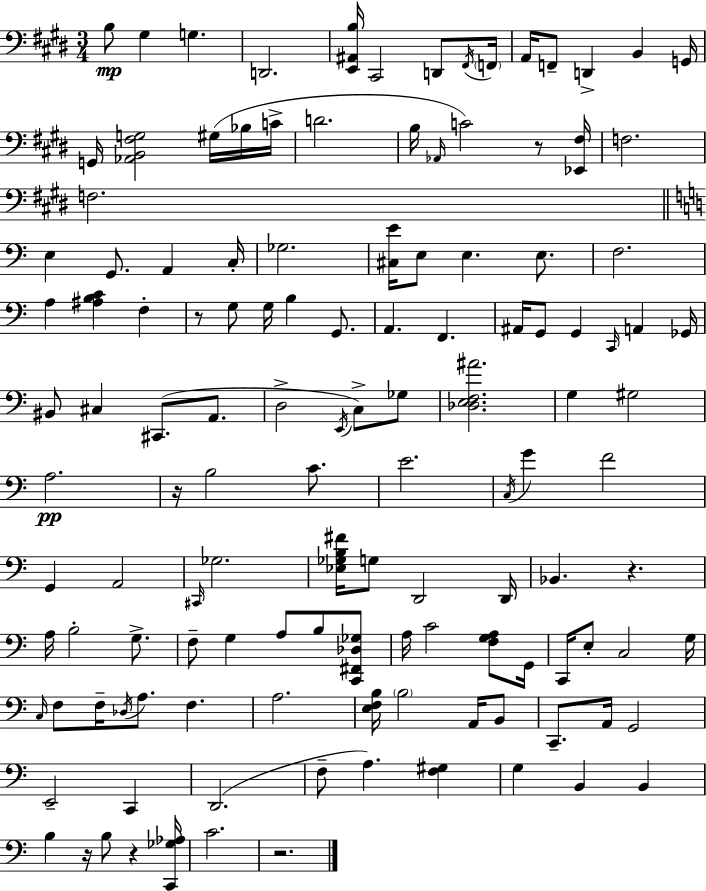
{
  \clef bass
  \numericTimeSignature
  \time 3/4
  \key e \major
  b8\mp gis4 g4. | d,2. | <e, ais, b>16 cis,2 d,8 \acciaccatura { fis,16 } \parenthesize f,16 | a,16 f,8-- d,4-> b,4 g,16 | \break g,16 <aes, b, fis g>2 gis16( bes16 c'16-> | d'2. | b16 \grace { aes,16 }) c'2 r8 <ees, fis>16 | f2. | \break f2. | \bar "||" \break \key a \minor e4 g,8. a,4 c16-. | ges2. | <cis e'>16 e8 e4. e8. | f2. | \break a4 <ais b c'>4 f4-. | r8 g8 g16 b4 g,8. | a,4. f,4. | ais,16 g,8 g,4 \grace { c,16 } a,4 ges,16 | \break bis,8 cis4 cis,8.( a,8. | d2-> \acciaccatura { e,16 } c8->) ges8 | <des e f ais'>2. | g4 gis2 | \break a2.\pp | r16 b2 c'8. | e'2. | \acciaccatura { c16 } g'4 f'2 | \break g,4 a,2 | \grace { cis,16 } ges2. | <ees ges b fis'>16 g8 d,2 d,16 | bes,4. r4. | \break a16 b2-. g8.-> | f8-- g4 a8 b8 <c, fis, des ges>8 | a16 c'2 <f g a>8 g,16 | c,16 e8-. c2 g16 | \break \grace { c16 } f8 f16-- \acciaccatura { des16 } a8. f4. | a2. | <e f b>16 \parenthesize b2 a,16 b,8 | c,8.-- a,16 g,2 | \break e,2-- c,4 | d,2.( | f8-- a4.) <f gis>4 | g4 b,4 b,4 | \break b4 r16 b8 r4 <c, ges aes>16 | c'2. | r2. | \bar "|."
}